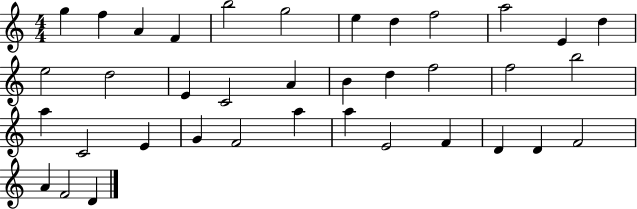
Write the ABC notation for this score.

X:1
T:
M:4/4
L:1/8
K:C
g2 f2 A2 F2 | b4 g4 | e2 d2 f4 | a4 E2 d2 |
e4 d4 | E2 C4 A2 | B2 d2 f4 | f4 b4 |
a2 C4 E2 | G2 F4 a2 | a2 E4 F2 | D2 D2 F4 |
A2 F4 D2 |]